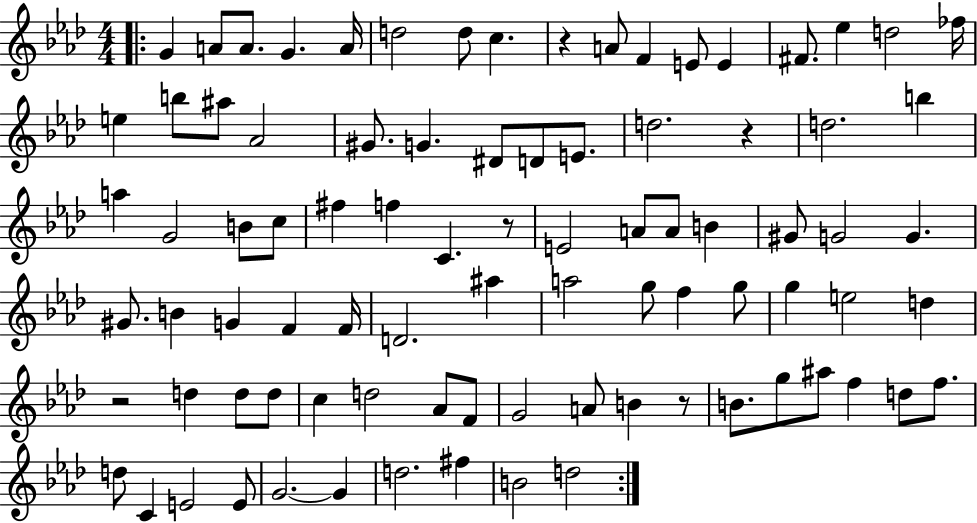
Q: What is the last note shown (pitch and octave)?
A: D5